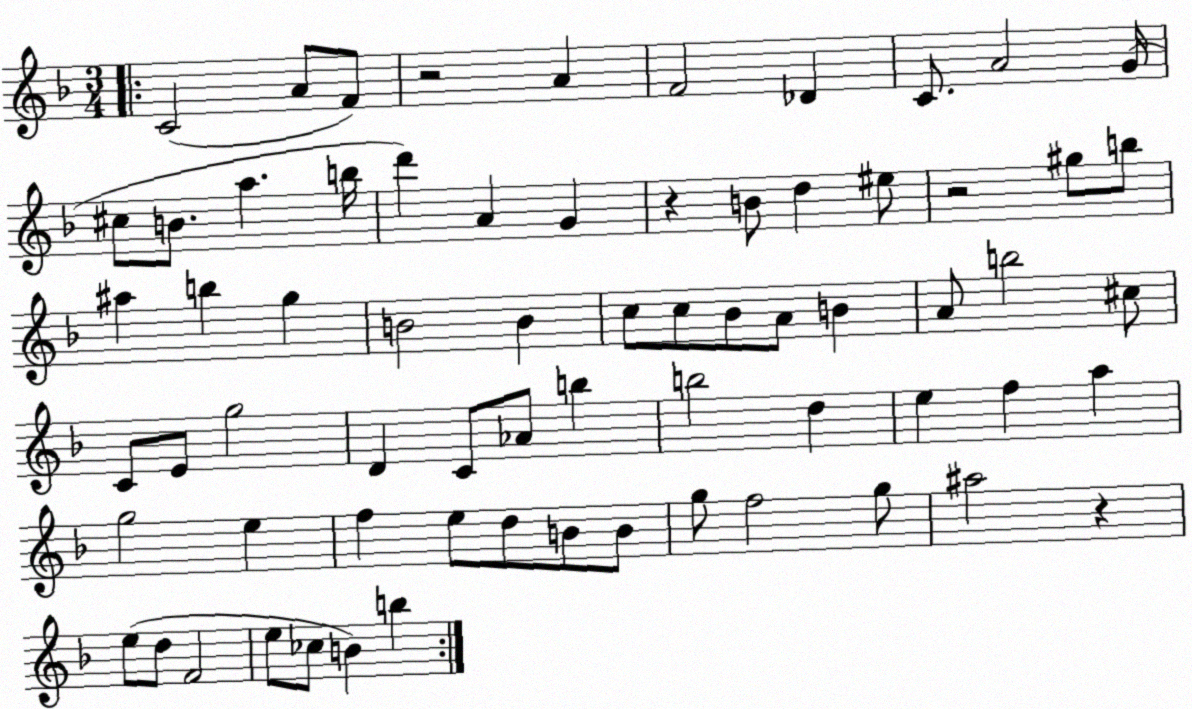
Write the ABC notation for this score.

X:1
T:
M:3/4
L:1/8
K:F
|: (C4 A F) | z4 A2 | F4 _D2 | C3/2 A4 (G/2 |
^c =B3/2 a3 =b/2 | d'2) A2 G2 | z2 =B d2 ^e | z4 ^g =b |
^a2 =b2 g2 | =B4 =B2 | c c B A =B2 | A =b4 ^c |
C E g4 | D2 C _A =b2 | =b4 d2 | e2 f2 a2 |
g4 e2 | f2 e d =B =B | g f4 g | ^a4 z2 |
(e d F4 | e _c =B2) =b2 :|